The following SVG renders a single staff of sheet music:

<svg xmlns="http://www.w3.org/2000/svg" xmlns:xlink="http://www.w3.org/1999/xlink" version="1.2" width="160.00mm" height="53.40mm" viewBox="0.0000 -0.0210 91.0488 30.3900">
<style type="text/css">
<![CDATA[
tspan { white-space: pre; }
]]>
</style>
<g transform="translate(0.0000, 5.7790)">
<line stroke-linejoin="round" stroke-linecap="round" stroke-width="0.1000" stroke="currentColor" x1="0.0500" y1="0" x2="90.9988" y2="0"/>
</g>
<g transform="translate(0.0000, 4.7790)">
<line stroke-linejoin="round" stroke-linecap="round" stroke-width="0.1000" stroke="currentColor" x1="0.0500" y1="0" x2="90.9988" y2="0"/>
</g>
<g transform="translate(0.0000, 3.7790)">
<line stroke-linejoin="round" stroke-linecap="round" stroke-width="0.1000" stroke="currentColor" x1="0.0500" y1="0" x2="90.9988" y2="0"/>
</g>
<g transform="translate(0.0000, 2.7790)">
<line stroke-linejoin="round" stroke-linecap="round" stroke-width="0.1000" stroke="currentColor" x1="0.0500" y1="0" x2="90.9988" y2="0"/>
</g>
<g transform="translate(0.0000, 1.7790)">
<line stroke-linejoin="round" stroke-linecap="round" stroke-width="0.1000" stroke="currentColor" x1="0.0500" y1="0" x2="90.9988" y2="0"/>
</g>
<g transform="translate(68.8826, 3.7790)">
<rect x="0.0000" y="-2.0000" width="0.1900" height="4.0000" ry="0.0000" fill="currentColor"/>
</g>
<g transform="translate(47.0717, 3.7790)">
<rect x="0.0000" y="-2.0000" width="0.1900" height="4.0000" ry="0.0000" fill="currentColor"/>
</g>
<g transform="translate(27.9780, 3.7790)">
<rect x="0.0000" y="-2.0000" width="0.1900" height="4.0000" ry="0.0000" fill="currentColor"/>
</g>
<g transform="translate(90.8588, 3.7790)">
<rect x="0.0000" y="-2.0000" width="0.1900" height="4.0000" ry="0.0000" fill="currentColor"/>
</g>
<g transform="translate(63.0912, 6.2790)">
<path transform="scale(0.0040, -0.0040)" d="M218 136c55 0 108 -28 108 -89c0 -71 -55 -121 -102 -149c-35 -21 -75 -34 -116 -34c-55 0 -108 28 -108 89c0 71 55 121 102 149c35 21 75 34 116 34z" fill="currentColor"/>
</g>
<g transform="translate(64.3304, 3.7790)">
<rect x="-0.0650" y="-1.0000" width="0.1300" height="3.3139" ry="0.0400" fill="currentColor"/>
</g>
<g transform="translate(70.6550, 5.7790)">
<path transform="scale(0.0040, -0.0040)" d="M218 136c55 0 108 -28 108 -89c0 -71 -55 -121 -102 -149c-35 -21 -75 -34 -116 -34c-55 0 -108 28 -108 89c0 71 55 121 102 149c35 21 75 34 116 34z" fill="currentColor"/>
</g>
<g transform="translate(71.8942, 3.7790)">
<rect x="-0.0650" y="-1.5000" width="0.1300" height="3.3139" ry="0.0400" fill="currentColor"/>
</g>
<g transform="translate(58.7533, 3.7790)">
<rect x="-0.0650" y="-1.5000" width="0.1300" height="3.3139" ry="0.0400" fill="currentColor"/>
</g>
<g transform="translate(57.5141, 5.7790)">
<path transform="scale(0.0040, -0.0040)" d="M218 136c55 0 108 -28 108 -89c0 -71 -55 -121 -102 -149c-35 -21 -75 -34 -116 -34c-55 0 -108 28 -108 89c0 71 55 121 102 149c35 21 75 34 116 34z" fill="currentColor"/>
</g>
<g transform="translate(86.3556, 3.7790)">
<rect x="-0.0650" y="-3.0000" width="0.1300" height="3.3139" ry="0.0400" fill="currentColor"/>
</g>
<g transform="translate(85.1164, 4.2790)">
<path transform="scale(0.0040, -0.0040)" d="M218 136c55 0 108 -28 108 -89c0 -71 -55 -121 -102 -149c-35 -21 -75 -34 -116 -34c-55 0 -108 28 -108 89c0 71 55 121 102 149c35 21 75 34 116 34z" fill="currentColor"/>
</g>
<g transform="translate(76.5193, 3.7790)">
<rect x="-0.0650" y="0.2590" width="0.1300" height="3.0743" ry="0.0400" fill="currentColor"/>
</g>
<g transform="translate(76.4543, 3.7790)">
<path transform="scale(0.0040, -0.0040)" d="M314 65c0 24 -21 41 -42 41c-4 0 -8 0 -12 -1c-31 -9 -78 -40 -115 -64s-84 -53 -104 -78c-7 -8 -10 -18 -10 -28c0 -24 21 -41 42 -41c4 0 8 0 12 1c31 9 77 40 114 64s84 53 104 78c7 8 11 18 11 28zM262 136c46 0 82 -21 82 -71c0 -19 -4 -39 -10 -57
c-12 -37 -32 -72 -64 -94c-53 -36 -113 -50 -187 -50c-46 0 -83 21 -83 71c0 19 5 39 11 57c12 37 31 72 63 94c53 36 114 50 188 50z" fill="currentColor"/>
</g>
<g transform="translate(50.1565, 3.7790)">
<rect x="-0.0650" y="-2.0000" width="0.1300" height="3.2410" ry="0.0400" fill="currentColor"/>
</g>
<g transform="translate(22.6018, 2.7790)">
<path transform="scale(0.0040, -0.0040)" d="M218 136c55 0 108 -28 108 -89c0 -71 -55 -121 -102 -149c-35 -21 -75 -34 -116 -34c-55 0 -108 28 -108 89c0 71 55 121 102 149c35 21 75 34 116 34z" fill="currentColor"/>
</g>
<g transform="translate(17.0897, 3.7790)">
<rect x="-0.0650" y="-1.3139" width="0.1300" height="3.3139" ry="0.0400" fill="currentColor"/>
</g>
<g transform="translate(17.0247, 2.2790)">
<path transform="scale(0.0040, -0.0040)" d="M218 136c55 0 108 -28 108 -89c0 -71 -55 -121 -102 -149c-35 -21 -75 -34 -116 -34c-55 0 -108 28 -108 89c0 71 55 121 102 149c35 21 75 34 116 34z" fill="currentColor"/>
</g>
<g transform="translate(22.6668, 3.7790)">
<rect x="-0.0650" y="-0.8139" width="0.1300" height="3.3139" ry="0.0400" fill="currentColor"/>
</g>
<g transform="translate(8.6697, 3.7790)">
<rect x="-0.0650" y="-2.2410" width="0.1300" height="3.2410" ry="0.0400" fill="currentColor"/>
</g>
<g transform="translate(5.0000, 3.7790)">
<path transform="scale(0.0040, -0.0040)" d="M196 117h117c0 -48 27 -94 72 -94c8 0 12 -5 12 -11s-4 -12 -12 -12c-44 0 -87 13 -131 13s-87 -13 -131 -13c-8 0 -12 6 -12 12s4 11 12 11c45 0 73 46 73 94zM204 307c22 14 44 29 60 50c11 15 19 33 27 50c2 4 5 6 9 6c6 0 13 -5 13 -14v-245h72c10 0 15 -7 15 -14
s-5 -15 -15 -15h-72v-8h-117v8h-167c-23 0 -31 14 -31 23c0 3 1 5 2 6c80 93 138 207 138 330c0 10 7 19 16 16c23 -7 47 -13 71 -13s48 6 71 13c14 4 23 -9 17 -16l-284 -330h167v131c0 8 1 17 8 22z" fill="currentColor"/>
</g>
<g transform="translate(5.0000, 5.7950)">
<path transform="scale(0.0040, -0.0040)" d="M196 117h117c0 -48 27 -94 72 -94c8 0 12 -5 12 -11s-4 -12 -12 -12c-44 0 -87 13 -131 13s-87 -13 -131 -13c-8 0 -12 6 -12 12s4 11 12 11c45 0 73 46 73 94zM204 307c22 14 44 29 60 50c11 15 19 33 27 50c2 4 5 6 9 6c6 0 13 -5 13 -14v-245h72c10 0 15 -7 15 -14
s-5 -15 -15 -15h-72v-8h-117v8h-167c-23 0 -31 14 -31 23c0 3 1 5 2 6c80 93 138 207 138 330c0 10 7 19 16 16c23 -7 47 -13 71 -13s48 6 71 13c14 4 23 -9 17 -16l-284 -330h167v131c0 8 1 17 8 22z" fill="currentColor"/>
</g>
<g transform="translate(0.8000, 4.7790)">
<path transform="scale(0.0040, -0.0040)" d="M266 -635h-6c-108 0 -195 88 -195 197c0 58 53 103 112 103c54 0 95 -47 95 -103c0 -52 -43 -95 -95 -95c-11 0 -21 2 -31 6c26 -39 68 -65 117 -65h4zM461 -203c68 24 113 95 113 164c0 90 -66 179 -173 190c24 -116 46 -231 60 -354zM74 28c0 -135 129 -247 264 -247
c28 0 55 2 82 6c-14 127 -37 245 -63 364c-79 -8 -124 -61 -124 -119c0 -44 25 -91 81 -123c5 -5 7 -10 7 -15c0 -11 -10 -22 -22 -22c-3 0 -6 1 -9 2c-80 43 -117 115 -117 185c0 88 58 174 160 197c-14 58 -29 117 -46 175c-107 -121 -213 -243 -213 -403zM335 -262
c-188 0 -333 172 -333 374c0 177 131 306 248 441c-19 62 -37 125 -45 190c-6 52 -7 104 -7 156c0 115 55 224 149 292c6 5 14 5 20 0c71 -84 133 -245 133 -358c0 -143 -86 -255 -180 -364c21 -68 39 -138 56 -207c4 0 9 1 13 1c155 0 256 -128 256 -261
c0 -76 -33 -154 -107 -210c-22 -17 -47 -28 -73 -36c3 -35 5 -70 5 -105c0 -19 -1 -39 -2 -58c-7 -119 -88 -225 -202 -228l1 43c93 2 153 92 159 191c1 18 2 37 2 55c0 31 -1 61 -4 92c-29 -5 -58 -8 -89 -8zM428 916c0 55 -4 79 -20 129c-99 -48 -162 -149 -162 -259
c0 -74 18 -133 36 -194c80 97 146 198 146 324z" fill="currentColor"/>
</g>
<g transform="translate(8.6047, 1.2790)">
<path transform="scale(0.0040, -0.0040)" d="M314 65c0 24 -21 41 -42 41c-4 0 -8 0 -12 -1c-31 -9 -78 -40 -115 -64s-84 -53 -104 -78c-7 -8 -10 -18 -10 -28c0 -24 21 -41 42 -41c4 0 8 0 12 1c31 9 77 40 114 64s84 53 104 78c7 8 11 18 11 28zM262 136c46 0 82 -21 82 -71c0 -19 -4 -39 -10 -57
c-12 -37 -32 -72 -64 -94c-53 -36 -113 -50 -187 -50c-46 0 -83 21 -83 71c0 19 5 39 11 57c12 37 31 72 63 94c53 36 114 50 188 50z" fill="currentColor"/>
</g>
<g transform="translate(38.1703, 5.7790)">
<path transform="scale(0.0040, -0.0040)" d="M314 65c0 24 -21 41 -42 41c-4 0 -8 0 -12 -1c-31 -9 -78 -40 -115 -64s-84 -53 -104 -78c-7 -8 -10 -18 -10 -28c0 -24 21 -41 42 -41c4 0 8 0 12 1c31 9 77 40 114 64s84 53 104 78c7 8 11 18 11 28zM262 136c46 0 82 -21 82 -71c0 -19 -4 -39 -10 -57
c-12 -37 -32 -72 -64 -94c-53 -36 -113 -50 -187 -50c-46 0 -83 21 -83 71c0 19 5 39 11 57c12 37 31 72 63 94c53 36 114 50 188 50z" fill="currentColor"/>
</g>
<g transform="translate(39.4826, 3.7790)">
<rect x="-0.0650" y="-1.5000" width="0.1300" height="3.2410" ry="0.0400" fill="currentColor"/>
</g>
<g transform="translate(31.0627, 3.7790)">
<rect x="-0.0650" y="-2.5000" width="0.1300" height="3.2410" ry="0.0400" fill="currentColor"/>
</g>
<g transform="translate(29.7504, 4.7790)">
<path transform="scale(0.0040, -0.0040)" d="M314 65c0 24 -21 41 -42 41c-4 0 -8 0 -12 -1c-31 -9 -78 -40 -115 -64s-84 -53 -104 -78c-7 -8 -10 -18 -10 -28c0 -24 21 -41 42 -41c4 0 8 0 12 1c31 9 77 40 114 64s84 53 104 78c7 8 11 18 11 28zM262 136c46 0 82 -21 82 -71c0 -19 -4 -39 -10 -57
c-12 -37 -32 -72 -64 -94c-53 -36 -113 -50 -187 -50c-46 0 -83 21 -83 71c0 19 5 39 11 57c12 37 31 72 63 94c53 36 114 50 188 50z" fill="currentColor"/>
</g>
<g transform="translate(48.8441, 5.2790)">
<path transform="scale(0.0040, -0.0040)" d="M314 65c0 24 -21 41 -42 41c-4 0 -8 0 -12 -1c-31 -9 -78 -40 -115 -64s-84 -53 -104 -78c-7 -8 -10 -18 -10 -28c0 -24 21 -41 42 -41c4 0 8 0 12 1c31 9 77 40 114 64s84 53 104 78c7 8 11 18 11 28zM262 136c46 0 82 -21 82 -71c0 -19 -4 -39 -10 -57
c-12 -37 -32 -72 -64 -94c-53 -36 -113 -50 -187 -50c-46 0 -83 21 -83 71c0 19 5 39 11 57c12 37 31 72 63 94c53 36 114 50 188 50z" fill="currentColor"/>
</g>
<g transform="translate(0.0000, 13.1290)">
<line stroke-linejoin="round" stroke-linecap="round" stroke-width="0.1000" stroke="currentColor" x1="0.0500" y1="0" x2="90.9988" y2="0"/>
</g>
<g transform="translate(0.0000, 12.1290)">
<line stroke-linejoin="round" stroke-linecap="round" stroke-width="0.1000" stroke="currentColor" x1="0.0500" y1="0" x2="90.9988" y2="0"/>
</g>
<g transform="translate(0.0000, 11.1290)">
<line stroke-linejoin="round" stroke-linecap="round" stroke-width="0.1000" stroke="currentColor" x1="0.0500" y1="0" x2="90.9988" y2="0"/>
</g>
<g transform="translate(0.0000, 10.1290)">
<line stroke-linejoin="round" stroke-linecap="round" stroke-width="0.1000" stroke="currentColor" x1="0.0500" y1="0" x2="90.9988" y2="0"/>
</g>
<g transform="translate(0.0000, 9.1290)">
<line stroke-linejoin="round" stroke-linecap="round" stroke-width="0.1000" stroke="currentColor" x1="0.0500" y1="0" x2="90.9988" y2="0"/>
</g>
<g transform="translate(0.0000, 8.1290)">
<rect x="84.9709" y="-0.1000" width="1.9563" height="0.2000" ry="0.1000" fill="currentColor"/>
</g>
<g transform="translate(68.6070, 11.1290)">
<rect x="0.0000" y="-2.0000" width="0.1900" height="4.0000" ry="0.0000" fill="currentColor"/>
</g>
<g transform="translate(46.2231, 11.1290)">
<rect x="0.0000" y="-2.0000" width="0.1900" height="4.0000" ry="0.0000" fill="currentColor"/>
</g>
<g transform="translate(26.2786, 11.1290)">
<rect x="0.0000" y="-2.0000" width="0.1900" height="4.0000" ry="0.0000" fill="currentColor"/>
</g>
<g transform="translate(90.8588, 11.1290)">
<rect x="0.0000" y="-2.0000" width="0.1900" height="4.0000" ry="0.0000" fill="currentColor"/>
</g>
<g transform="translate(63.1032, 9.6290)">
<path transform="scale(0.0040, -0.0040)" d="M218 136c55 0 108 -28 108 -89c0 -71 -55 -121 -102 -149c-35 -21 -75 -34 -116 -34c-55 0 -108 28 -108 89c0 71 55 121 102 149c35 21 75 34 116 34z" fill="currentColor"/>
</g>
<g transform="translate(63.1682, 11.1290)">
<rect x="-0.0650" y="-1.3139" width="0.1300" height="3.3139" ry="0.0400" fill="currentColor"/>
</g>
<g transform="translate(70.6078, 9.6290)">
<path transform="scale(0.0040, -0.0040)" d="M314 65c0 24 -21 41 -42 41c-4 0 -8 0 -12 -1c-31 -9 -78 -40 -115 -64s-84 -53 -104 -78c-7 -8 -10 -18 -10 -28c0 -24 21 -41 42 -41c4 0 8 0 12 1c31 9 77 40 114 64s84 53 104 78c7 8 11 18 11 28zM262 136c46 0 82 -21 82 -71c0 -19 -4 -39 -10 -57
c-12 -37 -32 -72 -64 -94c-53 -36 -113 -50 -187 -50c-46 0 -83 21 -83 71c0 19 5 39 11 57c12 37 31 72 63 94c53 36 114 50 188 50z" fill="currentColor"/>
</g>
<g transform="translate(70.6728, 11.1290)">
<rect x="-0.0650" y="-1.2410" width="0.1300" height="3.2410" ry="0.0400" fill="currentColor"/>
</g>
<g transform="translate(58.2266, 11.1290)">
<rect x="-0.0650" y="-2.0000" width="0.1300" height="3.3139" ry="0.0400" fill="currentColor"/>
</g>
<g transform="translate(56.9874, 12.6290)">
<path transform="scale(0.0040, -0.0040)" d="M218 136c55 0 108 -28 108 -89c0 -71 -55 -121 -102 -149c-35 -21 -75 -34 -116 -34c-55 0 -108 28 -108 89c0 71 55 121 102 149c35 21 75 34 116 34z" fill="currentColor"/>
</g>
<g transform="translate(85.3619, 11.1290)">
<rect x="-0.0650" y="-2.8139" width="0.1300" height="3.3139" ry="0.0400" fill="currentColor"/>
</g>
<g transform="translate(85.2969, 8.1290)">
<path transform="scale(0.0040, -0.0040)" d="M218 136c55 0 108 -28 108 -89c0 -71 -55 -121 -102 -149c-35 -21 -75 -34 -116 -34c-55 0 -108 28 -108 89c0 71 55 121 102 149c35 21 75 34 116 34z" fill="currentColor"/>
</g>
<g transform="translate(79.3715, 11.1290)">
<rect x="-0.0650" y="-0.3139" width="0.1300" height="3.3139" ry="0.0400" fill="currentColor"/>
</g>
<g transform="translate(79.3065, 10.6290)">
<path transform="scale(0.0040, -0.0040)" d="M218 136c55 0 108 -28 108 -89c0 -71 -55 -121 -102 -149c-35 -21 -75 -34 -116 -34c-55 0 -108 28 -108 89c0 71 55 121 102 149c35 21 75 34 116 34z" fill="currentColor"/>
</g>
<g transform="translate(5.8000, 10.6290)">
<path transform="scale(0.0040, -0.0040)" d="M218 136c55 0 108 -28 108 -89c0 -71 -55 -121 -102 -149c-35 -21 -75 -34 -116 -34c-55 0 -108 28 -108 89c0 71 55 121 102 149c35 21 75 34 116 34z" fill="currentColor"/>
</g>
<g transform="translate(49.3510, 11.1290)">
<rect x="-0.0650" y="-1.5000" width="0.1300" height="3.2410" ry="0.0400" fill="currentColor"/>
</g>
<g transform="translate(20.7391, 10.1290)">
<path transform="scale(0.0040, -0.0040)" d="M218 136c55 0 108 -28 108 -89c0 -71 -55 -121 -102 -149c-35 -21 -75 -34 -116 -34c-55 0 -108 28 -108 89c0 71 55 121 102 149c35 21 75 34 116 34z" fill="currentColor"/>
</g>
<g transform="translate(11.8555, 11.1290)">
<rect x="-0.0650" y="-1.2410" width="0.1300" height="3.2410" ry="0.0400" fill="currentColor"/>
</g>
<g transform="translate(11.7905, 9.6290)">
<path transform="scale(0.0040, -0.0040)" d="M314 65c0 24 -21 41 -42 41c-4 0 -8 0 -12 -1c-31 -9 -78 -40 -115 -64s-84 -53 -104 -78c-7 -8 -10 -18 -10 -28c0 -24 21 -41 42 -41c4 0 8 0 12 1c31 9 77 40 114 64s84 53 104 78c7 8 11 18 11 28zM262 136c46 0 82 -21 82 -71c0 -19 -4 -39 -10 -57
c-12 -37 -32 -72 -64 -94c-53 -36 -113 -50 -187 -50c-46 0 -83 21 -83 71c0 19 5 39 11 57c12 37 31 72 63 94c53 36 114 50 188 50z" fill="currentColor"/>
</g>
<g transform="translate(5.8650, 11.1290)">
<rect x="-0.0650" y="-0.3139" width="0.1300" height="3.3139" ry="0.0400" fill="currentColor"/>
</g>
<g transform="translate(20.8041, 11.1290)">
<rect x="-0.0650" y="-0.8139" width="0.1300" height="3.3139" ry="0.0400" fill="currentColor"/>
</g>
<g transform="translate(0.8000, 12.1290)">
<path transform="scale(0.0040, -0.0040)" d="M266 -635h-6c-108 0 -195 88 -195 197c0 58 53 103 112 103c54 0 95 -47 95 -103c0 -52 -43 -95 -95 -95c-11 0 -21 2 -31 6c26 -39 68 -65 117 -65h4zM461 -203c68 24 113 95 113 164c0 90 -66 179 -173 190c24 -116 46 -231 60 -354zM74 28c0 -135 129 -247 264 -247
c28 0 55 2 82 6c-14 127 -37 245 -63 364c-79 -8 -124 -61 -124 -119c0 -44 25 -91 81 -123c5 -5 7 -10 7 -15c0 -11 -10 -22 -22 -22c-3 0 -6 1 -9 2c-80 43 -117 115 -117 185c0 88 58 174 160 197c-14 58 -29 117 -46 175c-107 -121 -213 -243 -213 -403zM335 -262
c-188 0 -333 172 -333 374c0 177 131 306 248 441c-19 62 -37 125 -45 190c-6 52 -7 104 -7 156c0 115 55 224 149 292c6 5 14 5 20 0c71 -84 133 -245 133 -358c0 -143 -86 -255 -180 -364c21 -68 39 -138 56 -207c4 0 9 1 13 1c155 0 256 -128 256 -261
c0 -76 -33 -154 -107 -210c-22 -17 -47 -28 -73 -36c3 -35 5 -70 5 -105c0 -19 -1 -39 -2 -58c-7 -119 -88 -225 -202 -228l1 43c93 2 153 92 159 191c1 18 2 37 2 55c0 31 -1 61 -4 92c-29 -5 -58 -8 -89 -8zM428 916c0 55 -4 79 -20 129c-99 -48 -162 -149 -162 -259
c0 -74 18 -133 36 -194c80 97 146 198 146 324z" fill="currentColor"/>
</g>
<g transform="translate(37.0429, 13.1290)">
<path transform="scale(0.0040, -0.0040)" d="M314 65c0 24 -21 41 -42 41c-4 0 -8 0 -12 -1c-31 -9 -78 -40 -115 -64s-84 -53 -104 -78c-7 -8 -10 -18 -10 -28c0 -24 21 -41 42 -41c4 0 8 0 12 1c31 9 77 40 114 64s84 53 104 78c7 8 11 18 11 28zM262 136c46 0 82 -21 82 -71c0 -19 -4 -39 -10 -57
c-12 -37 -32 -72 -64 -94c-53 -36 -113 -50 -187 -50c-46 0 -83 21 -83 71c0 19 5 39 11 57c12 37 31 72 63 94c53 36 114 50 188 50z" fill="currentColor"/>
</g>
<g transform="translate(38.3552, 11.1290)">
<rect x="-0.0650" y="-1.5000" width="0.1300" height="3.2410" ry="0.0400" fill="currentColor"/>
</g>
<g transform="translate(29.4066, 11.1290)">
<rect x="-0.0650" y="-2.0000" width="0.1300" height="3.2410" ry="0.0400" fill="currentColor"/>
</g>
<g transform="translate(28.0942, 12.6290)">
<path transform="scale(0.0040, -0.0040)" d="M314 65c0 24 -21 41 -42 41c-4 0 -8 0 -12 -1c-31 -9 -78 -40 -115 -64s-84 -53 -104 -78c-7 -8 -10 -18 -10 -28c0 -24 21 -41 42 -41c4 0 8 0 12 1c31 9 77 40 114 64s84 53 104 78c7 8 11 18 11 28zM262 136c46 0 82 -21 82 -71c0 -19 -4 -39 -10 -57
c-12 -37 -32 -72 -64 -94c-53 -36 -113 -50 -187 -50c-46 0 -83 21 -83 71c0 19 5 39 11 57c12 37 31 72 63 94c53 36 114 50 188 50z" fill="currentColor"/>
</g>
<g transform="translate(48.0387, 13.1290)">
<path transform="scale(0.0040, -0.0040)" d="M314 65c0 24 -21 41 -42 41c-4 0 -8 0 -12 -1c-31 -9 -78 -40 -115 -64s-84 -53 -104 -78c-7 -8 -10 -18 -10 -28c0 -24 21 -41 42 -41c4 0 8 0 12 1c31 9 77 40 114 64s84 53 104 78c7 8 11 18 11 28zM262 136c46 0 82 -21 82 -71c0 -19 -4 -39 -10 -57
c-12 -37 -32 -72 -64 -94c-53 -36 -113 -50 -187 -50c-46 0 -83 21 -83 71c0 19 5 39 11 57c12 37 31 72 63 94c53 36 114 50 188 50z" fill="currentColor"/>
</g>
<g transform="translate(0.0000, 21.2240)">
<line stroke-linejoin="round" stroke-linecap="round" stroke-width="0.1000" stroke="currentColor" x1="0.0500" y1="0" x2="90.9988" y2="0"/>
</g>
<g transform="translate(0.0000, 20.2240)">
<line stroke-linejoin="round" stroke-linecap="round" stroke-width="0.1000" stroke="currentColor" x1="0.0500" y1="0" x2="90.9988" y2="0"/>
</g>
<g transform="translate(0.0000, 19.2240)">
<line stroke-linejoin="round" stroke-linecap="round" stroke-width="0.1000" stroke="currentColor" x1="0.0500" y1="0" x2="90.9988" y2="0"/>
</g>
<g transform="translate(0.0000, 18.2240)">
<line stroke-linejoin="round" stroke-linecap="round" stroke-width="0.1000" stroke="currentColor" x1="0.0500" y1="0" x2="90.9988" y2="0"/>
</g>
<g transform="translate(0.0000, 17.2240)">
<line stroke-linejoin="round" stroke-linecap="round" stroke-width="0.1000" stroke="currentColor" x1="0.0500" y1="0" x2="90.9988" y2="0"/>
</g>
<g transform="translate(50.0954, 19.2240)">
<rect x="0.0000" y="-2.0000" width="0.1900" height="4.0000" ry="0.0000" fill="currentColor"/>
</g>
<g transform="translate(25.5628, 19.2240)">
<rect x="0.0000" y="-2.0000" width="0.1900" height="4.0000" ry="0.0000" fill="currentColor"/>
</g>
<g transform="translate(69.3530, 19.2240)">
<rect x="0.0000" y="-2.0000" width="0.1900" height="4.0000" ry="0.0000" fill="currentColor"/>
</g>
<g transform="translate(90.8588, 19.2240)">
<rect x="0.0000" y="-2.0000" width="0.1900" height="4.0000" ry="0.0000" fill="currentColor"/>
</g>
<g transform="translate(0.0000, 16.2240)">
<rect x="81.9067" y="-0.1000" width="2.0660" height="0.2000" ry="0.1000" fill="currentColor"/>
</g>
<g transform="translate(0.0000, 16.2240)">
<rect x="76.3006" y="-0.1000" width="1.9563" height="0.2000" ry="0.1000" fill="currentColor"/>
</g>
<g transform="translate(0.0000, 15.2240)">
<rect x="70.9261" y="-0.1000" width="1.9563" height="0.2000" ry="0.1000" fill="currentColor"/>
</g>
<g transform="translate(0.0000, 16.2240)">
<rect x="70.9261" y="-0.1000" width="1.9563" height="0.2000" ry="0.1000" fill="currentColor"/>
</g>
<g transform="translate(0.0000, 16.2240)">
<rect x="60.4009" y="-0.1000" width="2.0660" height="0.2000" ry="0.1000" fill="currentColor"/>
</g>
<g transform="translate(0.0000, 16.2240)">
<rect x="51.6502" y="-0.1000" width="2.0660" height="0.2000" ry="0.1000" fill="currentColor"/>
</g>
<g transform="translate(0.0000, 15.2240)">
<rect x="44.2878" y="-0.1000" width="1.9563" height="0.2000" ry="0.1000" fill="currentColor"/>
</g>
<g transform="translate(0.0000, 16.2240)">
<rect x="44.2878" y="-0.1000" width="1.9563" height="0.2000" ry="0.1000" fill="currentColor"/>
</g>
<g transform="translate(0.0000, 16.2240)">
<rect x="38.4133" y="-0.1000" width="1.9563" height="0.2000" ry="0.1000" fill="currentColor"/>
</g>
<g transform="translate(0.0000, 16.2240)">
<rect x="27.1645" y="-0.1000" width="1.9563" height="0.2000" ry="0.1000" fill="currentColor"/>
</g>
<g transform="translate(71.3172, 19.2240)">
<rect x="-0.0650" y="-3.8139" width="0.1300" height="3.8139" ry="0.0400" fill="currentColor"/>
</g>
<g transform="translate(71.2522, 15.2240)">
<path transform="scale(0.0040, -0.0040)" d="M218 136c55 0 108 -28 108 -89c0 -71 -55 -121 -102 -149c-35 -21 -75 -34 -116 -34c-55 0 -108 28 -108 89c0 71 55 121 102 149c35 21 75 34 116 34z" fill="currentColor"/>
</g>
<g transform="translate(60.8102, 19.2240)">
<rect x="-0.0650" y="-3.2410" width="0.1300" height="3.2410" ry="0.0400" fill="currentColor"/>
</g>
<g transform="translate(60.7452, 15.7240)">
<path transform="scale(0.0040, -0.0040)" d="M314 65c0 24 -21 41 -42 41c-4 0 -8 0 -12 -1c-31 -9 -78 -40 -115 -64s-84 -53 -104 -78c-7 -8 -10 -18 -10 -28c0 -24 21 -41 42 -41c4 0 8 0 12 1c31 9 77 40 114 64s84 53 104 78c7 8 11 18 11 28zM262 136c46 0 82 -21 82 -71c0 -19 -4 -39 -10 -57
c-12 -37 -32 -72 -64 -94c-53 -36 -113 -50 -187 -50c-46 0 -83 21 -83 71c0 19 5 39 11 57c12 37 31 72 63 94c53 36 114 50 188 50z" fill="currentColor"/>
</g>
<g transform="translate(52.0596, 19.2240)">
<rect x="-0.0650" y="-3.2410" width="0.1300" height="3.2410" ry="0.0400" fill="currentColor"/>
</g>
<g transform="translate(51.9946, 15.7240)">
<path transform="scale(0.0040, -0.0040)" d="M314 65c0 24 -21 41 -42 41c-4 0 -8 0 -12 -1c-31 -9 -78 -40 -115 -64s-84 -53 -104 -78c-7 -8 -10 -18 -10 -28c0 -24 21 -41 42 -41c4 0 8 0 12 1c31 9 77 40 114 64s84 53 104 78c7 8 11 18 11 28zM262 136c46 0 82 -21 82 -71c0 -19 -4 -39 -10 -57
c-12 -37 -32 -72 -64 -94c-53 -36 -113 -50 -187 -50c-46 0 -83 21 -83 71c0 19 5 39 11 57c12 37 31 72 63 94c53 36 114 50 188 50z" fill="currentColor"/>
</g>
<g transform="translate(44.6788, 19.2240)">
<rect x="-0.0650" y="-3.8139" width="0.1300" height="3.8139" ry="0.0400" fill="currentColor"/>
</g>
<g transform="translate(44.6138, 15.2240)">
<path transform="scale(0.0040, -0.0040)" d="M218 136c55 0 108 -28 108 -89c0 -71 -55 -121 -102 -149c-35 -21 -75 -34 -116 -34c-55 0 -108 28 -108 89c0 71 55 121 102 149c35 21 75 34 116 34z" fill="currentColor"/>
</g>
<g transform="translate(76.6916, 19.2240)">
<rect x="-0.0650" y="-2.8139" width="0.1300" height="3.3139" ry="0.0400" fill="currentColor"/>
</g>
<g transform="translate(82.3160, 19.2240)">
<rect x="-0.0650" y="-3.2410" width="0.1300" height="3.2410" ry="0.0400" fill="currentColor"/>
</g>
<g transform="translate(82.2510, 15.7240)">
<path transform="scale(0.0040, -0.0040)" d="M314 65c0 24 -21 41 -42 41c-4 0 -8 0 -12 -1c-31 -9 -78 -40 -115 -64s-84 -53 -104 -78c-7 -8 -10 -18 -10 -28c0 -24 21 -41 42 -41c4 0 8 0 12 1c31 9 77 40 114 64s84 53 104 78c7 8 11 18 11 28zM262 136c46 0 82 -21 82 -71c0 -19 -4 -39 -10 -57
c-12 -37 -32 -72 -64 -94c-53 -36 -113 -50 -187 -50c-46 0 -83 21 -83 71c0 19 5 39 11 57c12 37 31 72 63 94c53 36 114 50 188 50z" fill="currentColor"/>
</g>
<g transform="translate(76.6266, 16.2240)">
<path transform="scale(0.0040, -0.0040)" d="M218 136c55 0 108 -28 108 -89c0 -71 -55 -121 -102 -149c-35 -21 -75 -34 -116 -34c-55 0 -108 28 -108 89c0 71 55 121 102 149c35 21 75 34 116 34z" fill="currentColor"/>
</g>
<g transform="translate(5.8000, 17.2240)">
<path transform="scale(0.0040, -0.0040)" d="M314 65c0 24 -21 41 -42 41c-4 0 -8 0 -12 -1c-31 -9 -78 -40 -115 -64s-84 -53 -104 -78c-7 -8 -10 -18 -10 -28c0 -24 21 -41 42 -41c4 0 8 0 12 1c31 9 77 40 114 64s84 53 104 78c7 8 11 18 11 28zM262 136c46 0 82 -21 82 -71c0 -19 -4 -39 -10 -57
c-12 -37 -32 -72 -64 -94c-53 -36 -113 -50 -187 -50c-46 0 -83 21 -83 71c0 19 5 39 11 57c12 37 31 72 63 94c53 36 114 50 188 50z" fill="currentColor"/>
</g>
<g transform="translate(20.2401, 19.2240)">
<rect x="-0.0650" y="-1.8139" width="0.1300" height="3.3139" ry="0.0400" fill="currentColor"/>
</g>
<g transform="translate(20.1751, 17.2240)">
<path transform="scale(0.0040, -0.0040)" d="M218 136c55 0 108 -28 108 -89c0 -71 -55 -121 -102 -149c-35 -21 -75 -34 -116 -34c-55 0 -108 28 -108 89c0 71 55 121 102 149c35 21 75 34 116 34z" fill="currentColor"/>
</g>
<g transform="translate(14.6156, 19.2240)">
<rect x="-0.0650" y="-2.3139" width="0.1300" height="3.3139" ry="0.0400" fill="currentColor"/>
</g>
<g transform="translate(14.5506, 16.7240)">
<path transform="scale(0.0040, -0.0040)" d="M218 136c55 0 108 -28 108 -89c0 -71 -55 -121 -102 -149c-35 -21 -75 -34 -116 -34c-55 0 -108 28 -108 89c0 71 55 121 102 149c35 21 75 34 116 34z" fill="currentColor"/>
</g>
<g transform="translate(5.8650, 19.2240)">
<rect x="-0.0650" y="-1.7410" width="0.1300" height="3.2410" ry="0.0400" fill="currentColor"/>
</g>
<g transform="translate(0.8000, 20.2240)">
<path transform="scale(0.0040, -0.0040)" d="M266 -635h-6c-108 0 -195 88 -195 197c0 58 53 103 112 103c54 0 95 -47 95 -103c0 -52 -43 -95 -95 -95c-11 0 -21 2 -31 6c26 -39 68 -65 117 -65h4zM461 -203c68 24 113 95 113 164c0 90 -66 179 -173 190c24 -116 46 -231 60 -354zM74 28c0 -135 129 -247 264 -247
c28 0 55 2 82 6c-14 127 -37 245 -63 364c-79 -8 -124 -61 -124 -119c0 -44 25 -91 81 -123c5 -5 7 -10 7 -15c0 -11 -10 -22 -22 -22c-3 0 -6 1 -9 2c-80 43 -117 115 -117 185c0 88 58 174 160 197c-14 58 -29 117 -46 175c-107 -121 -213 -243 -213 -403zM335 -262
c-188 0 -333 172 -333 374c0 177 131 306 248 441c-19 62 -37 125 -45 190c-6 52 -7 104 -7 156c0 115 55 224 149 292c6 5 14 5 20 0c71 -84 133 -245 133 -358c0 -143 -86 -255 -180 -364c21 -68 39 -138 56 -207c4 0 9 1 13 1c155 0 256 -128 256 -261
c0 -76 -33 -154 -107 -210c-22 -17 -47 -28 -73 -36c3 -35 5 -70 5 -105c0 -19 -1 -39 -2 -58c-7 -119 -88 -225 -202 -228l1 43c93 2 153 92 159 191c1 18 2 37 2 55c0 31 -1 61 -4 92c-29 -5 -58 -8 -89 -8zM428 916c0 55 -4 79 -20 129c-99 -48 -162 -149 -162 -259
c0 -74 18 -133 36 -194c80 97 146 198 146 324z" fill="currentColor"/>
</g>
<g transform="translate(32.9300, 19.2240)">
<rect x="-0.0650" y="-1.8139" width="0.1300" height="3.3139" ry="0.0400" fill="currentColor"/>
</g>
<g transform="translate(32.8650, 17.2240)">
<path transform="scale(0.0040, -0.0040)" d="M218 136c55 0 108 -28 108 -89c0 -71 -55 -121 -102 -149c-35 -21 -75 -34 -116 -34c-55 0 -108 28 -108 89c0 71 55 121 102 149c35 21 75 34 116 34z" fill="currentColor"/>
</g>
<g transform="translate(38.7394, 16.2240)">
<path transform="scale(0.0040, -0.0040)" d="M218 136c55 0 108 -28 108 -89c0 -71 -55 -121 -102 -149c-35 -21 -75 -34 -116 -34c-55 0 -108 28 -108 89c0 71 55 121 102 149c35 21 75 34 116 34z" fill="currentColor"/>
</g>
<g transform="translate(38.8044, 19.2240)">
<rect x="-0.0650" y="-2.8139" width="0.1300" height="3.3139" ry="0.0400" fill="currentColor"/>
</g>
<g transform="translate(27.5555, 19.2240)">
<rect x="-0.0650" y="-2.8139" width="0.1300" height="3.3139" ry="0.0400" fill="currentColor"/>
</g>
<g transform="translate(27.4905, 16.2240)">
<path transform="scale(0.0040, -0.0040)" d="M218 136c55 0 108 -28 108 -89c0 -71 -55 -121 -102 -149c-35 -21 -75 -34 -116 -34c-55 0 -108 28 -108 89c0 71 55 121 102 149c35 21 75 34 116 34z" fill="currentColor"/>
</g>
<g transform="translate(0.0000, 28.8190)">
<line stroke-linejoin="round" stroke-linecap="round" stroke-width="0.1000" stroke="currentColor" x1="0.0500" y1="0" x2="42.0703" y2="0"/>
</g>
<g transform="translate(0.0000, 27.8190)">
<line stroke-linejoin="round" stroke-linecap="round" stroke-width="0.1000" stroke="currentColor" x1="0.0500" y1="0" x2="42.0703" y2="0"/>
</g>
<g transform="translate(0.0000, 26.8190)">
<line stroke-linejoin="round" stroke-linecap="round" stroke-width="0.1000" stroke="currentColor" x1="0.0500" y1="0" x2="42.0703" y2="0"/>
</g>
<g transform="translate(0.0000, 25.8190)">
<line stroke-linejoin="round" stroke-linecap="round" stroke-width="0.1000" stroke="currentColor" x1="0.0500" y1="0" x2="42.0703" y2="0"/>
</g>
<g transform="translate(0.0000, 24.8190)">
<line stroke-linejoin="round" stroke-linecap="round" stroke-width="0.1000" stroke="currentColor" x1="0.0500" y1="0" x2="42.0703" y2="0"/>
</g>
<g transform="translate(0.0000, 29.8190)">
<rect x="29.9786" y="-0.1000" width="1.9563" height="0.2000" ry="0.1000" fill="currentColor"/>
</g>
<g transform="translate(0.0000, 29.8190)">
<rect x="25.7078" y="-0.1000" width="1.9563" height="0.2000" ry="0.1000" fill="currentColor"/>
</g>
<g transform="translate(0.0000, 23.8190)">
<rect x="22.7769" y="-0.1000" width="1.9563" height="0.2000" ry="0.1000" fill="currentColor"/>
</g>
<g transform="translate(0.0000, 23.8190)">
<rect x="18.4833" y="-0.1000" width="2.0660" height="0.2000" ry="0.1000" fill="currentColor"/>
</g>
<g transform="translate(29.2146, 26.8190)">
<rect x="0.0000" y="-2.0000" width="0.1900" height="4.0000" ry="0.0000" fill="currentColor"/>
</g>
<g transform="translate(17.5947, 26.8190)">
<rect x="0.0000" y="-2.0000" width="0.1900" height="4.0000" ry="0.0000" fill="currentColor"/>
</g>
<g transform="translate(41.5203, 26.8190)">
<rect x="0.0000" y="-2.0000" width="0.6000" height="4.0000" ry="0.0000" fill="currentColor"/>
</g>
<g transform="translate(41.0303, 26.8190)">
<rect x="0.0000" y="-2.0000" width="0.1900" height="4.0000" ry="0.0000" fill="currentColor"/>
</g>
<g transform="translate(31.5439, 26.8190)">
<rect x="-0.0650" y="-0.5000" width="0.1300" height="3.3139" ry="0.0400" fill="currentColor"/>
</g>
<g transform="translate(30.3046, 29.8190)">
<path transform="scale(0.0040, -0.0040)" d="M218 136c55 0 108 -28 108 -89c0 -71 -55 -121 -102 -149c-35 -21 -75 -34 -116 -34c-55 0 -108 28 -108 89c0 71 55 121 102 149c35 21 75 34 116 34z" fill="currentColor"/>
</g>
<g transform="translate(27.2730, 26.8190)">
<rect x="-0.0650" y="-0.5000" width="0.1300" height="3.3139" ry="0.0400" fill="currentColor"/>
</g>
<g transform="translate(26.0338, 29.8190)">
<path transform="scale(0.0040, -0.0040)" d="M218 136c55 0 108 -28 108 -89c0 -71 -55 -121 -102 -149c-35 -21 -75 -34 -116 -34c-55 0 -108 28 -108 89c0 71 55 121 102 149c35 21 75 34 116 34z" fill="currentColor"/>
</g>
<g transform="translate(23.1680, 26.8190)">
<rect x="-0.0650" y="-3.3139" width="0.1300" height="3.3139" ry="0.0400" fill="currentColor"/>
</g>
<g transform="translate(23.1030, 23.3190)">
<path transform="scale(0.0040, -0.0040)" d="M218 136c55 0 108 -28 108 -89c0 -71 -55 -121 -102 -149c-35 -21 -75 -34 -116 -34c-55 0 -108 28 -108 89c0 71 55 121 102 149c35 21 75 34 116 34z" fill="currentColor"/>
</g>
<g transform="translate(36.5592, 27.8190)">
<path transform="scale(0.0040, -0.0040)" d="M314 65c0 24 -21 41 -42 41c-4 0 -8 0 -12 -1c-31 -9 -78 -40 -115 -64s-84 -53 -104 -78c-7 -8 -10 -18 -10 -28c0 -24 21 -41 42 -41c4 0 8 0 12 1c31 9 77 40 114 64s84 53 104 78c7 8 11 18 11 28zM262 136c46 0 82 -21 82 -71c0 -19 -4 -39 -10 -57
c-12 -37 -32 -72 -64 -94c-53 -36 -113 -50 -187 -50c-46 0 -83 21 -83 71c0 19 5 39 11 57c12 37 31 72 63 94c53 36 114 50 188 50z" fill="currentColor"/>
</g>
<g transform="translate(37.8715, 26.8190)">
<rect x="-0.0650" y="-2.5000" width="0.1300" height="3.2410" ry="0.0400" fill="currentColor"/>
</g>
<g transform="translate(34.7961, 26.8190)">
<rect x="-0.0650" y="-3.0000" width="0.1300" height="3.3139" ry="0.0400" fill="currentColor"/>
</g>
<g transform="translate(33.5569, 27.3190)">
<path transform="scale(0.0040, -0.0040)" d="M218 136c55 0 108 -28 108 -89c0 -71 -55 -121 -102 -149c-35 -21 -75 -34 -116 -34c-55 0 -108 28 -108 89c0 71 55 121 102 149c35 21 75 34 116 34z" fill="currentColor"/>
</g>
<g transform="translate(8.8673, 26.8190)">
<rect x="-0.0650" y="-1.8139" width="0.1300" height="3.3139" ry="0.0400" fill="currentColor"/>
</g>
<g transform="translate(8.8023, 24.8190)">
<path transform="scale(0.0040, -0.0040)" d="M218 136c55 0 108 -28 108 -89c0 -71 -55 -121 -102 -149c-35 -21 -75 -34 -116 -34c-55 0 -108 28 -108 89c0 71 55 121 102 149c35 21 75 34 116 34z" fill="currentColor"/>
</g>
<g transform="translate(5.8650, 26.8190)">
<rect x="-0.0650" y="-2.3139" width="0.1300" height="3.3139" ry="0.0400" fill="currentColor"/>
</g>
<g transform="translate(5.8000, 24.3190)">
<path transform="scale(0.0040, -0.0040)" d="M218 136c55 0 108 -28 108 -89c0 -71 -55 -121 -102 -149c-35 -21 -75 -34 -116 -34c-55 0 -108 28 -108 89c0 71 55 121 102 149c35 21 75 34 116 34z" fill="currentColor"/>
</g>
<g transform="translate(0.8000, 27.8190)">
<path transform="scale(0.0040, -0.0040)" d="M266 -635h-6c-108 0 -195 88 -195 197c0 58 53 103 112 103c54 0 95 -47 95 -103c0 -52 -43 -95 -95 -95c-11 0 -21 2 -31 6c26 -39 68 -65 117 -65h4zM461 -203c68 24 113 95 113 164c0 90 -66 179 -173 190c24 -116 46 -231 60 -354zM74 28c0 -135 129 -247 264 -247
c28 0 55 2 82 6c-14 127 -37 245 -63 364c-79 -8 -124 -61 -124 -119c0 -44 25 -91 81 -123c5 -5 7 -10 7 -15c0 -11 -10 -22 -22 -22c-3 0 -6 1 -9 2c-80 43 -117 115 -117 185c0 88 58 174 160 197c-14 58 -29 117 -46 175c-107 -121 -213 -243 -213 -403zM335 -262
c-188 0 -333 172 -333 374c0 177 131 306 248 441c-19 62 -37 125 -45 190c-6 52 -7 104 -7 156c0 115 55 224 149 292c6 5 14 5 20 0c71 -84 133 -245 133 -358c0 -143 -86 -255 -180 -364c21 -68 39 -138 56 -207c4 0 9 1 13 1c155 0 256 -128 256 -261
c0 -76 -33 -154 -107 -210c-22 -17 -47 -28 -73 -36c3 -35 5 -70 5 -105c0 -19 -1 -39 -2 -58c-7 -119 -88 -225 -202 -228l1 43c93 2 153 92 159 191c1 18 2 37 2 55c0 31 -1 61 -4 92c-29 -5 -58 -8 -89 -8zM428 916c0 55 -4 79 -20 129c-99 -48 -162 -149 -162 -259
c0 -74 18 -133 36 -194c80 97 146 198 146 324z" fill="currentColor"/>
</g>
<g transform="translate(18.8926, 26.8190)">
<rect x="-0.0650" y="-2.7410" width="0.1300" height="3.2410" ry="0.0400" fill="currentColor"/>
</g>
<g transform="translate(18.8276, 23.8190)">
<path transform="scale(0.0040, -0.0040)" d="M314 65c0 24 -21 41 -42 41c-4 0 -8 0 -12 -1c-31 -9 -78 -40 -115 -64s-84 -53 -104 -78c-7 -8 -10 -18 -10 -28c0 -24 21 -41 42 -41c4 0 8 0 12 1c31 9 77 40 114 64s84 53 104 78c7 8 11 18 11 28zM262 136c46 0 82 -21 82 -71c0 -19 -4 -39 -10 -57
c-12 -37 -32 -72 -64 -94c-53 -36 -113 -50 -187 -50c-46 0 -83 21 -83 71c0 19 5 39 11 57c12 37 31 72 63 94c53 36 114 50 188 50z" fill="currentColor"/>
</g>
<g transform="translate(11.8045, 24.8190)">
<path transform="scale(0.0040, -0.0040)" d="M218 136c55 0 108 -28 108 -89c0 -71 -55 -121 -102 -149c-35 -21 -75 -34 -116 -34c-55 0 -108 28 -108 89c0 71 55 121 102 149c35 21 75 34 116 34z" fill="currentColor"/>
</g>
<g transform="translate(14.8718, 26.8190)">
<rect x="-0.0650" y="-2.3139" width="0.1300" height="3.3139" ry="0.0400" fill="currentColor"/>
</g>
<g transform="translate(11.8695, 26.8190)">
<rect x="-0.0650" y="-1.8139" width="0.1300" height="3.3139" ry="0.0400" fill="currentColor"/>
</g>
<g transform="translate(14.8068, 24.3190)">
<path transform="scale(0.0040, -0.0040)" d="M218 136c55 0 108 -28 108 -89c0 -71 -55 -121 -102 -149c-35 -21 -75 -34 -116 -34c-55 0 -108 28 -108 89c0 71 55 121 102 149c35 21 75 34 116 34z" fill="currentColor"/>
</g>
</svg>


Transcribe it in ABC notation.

X:1
T:
M:4/4
L:1/8
K:C
g4 e2 d2 | G4 E4 | F4 E2 D2 | E2 B4 A2 |
c2 e4 d2 | F4 E4 | E4 F2 e2 | e4 c2 a2 |
f4 g2 f2 | a2 f2 a2 c'2 | b4 b4 | c'2 a2 b4 |
g2 f2 f2 g2 | a4 b2 C2 | C2 A2 G4 |]